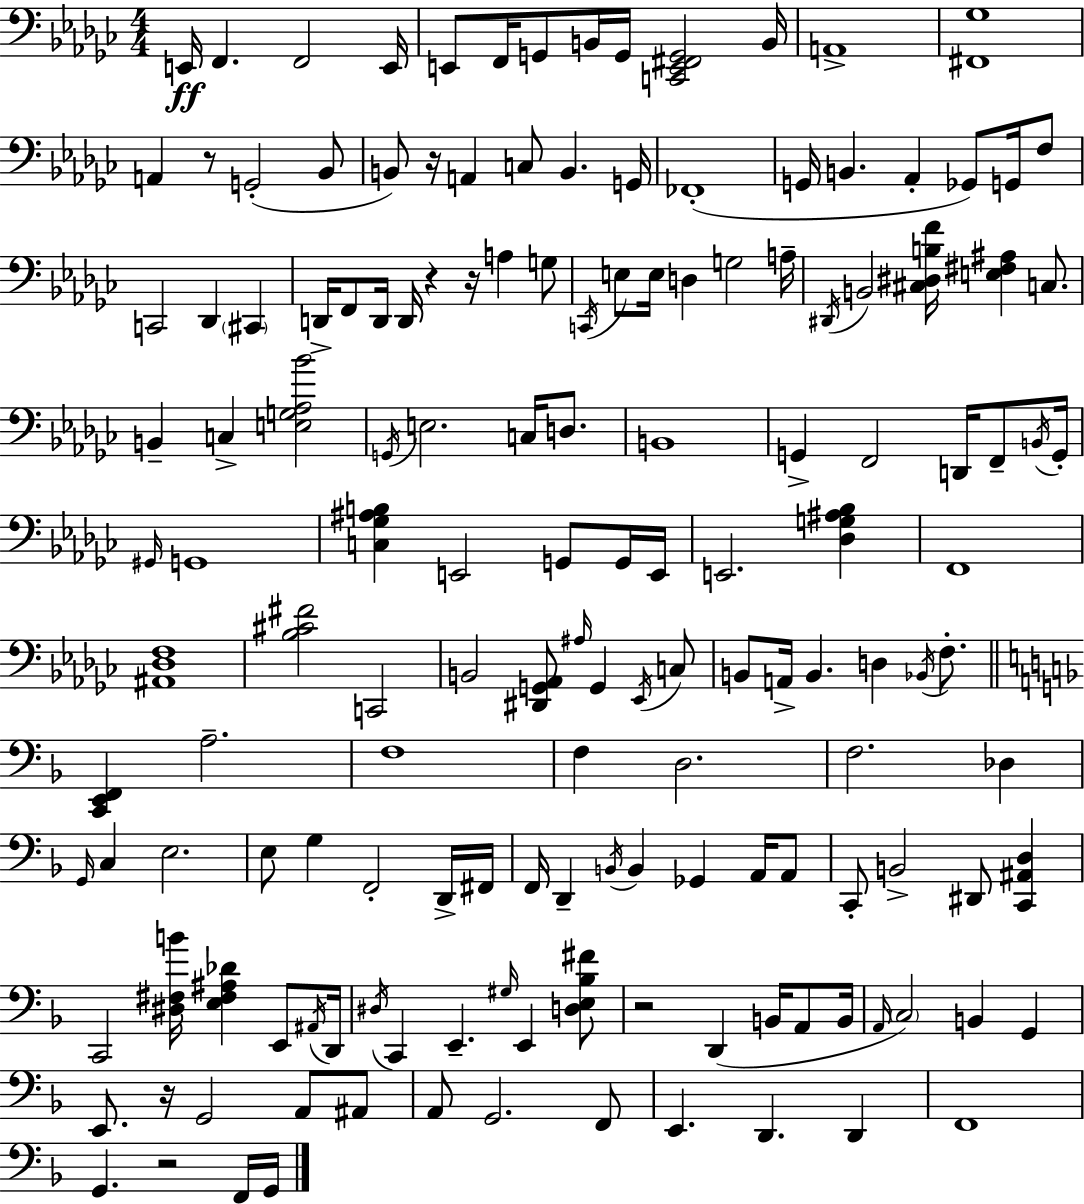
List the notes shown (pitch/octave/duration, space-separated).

E2/s F2/q. F2/h E2/s E2/e F2/s G2/e B2/s G2/s [C2,E2,F#2,G2]/h B2/s A2/w [F#2,Gb3]/w A2/q R/e G2/h Bb2/e B2/e R/s A2/q C3/e B2/q. G2/s Fb2/w G2/s B2/q. Ab2/q Gb2/e G2/s F3/e C2/h Db2/q C#2/q D2/s F2/e D2/s D2/s R/q R/s A3/q G3/e {C2/s} E3/e E3/s D3/q G3/h A3/s {D#2/s} B2/h [C#3,D#3,B3,F4]/s [E3,F#3,A#3]/q C3/e. B2/q C3/q [E3,G3,Ab3,Bb4]/h {G2/s} E3/h. C3/s D3/e. B2/w G2/q F2/h D2/s F2/e {B2/s} G2/s {G#2/s} G2/w [C3,Gb3,A#3,B3]/q E2/h G2/e G2/s E2/s E2/h. [Db3,G3,A#3,Bb3]/q F2/w [A#2,Db3,F3]/w [Bb3,C#4,F#4]/h C2/h B2/h [D#2,G2,Ab2]/e {A#3/s} G2/q {Eb2/s} C3/e B2/e A2/s B2/q. D3/q {Bb2/s} F3/e. [C2,E2,F2]/q A3/h. F3/w F3/q D3/h. F3/h. Db3/q {G2/s} C3/q E3/h. E3/e G3/q F2/h D2/s F#2/s F2/s D2/q {B2/s} B2/q Gb2/q A2/s A2/e C2/e B2/h D#2/e [C2,A#2,D3]/q C2/h [D#3,F#3,B4]/s [E3,F#3,A#3,Db4]/q E2/e {A#2/s} D2/s {D#3/s} C2/q E2/q. {G#3/s} E2/q [D3,E3,Bb3,F#4]/e R/h D2/q B2/s A2/e B2/s {A2/s} C3/h B2/q G2/q E2/e. R/s G2/h A2/e A#2/e A2/e G2/h. F2/e E2/q. D2/q. D2/q F2/w G2/q. R/h F2/s G2/s